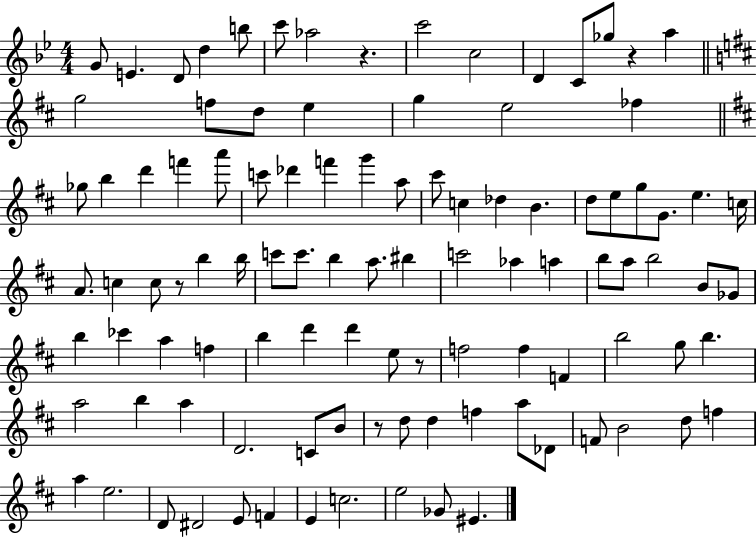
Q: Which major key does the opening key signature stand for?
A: Bb major